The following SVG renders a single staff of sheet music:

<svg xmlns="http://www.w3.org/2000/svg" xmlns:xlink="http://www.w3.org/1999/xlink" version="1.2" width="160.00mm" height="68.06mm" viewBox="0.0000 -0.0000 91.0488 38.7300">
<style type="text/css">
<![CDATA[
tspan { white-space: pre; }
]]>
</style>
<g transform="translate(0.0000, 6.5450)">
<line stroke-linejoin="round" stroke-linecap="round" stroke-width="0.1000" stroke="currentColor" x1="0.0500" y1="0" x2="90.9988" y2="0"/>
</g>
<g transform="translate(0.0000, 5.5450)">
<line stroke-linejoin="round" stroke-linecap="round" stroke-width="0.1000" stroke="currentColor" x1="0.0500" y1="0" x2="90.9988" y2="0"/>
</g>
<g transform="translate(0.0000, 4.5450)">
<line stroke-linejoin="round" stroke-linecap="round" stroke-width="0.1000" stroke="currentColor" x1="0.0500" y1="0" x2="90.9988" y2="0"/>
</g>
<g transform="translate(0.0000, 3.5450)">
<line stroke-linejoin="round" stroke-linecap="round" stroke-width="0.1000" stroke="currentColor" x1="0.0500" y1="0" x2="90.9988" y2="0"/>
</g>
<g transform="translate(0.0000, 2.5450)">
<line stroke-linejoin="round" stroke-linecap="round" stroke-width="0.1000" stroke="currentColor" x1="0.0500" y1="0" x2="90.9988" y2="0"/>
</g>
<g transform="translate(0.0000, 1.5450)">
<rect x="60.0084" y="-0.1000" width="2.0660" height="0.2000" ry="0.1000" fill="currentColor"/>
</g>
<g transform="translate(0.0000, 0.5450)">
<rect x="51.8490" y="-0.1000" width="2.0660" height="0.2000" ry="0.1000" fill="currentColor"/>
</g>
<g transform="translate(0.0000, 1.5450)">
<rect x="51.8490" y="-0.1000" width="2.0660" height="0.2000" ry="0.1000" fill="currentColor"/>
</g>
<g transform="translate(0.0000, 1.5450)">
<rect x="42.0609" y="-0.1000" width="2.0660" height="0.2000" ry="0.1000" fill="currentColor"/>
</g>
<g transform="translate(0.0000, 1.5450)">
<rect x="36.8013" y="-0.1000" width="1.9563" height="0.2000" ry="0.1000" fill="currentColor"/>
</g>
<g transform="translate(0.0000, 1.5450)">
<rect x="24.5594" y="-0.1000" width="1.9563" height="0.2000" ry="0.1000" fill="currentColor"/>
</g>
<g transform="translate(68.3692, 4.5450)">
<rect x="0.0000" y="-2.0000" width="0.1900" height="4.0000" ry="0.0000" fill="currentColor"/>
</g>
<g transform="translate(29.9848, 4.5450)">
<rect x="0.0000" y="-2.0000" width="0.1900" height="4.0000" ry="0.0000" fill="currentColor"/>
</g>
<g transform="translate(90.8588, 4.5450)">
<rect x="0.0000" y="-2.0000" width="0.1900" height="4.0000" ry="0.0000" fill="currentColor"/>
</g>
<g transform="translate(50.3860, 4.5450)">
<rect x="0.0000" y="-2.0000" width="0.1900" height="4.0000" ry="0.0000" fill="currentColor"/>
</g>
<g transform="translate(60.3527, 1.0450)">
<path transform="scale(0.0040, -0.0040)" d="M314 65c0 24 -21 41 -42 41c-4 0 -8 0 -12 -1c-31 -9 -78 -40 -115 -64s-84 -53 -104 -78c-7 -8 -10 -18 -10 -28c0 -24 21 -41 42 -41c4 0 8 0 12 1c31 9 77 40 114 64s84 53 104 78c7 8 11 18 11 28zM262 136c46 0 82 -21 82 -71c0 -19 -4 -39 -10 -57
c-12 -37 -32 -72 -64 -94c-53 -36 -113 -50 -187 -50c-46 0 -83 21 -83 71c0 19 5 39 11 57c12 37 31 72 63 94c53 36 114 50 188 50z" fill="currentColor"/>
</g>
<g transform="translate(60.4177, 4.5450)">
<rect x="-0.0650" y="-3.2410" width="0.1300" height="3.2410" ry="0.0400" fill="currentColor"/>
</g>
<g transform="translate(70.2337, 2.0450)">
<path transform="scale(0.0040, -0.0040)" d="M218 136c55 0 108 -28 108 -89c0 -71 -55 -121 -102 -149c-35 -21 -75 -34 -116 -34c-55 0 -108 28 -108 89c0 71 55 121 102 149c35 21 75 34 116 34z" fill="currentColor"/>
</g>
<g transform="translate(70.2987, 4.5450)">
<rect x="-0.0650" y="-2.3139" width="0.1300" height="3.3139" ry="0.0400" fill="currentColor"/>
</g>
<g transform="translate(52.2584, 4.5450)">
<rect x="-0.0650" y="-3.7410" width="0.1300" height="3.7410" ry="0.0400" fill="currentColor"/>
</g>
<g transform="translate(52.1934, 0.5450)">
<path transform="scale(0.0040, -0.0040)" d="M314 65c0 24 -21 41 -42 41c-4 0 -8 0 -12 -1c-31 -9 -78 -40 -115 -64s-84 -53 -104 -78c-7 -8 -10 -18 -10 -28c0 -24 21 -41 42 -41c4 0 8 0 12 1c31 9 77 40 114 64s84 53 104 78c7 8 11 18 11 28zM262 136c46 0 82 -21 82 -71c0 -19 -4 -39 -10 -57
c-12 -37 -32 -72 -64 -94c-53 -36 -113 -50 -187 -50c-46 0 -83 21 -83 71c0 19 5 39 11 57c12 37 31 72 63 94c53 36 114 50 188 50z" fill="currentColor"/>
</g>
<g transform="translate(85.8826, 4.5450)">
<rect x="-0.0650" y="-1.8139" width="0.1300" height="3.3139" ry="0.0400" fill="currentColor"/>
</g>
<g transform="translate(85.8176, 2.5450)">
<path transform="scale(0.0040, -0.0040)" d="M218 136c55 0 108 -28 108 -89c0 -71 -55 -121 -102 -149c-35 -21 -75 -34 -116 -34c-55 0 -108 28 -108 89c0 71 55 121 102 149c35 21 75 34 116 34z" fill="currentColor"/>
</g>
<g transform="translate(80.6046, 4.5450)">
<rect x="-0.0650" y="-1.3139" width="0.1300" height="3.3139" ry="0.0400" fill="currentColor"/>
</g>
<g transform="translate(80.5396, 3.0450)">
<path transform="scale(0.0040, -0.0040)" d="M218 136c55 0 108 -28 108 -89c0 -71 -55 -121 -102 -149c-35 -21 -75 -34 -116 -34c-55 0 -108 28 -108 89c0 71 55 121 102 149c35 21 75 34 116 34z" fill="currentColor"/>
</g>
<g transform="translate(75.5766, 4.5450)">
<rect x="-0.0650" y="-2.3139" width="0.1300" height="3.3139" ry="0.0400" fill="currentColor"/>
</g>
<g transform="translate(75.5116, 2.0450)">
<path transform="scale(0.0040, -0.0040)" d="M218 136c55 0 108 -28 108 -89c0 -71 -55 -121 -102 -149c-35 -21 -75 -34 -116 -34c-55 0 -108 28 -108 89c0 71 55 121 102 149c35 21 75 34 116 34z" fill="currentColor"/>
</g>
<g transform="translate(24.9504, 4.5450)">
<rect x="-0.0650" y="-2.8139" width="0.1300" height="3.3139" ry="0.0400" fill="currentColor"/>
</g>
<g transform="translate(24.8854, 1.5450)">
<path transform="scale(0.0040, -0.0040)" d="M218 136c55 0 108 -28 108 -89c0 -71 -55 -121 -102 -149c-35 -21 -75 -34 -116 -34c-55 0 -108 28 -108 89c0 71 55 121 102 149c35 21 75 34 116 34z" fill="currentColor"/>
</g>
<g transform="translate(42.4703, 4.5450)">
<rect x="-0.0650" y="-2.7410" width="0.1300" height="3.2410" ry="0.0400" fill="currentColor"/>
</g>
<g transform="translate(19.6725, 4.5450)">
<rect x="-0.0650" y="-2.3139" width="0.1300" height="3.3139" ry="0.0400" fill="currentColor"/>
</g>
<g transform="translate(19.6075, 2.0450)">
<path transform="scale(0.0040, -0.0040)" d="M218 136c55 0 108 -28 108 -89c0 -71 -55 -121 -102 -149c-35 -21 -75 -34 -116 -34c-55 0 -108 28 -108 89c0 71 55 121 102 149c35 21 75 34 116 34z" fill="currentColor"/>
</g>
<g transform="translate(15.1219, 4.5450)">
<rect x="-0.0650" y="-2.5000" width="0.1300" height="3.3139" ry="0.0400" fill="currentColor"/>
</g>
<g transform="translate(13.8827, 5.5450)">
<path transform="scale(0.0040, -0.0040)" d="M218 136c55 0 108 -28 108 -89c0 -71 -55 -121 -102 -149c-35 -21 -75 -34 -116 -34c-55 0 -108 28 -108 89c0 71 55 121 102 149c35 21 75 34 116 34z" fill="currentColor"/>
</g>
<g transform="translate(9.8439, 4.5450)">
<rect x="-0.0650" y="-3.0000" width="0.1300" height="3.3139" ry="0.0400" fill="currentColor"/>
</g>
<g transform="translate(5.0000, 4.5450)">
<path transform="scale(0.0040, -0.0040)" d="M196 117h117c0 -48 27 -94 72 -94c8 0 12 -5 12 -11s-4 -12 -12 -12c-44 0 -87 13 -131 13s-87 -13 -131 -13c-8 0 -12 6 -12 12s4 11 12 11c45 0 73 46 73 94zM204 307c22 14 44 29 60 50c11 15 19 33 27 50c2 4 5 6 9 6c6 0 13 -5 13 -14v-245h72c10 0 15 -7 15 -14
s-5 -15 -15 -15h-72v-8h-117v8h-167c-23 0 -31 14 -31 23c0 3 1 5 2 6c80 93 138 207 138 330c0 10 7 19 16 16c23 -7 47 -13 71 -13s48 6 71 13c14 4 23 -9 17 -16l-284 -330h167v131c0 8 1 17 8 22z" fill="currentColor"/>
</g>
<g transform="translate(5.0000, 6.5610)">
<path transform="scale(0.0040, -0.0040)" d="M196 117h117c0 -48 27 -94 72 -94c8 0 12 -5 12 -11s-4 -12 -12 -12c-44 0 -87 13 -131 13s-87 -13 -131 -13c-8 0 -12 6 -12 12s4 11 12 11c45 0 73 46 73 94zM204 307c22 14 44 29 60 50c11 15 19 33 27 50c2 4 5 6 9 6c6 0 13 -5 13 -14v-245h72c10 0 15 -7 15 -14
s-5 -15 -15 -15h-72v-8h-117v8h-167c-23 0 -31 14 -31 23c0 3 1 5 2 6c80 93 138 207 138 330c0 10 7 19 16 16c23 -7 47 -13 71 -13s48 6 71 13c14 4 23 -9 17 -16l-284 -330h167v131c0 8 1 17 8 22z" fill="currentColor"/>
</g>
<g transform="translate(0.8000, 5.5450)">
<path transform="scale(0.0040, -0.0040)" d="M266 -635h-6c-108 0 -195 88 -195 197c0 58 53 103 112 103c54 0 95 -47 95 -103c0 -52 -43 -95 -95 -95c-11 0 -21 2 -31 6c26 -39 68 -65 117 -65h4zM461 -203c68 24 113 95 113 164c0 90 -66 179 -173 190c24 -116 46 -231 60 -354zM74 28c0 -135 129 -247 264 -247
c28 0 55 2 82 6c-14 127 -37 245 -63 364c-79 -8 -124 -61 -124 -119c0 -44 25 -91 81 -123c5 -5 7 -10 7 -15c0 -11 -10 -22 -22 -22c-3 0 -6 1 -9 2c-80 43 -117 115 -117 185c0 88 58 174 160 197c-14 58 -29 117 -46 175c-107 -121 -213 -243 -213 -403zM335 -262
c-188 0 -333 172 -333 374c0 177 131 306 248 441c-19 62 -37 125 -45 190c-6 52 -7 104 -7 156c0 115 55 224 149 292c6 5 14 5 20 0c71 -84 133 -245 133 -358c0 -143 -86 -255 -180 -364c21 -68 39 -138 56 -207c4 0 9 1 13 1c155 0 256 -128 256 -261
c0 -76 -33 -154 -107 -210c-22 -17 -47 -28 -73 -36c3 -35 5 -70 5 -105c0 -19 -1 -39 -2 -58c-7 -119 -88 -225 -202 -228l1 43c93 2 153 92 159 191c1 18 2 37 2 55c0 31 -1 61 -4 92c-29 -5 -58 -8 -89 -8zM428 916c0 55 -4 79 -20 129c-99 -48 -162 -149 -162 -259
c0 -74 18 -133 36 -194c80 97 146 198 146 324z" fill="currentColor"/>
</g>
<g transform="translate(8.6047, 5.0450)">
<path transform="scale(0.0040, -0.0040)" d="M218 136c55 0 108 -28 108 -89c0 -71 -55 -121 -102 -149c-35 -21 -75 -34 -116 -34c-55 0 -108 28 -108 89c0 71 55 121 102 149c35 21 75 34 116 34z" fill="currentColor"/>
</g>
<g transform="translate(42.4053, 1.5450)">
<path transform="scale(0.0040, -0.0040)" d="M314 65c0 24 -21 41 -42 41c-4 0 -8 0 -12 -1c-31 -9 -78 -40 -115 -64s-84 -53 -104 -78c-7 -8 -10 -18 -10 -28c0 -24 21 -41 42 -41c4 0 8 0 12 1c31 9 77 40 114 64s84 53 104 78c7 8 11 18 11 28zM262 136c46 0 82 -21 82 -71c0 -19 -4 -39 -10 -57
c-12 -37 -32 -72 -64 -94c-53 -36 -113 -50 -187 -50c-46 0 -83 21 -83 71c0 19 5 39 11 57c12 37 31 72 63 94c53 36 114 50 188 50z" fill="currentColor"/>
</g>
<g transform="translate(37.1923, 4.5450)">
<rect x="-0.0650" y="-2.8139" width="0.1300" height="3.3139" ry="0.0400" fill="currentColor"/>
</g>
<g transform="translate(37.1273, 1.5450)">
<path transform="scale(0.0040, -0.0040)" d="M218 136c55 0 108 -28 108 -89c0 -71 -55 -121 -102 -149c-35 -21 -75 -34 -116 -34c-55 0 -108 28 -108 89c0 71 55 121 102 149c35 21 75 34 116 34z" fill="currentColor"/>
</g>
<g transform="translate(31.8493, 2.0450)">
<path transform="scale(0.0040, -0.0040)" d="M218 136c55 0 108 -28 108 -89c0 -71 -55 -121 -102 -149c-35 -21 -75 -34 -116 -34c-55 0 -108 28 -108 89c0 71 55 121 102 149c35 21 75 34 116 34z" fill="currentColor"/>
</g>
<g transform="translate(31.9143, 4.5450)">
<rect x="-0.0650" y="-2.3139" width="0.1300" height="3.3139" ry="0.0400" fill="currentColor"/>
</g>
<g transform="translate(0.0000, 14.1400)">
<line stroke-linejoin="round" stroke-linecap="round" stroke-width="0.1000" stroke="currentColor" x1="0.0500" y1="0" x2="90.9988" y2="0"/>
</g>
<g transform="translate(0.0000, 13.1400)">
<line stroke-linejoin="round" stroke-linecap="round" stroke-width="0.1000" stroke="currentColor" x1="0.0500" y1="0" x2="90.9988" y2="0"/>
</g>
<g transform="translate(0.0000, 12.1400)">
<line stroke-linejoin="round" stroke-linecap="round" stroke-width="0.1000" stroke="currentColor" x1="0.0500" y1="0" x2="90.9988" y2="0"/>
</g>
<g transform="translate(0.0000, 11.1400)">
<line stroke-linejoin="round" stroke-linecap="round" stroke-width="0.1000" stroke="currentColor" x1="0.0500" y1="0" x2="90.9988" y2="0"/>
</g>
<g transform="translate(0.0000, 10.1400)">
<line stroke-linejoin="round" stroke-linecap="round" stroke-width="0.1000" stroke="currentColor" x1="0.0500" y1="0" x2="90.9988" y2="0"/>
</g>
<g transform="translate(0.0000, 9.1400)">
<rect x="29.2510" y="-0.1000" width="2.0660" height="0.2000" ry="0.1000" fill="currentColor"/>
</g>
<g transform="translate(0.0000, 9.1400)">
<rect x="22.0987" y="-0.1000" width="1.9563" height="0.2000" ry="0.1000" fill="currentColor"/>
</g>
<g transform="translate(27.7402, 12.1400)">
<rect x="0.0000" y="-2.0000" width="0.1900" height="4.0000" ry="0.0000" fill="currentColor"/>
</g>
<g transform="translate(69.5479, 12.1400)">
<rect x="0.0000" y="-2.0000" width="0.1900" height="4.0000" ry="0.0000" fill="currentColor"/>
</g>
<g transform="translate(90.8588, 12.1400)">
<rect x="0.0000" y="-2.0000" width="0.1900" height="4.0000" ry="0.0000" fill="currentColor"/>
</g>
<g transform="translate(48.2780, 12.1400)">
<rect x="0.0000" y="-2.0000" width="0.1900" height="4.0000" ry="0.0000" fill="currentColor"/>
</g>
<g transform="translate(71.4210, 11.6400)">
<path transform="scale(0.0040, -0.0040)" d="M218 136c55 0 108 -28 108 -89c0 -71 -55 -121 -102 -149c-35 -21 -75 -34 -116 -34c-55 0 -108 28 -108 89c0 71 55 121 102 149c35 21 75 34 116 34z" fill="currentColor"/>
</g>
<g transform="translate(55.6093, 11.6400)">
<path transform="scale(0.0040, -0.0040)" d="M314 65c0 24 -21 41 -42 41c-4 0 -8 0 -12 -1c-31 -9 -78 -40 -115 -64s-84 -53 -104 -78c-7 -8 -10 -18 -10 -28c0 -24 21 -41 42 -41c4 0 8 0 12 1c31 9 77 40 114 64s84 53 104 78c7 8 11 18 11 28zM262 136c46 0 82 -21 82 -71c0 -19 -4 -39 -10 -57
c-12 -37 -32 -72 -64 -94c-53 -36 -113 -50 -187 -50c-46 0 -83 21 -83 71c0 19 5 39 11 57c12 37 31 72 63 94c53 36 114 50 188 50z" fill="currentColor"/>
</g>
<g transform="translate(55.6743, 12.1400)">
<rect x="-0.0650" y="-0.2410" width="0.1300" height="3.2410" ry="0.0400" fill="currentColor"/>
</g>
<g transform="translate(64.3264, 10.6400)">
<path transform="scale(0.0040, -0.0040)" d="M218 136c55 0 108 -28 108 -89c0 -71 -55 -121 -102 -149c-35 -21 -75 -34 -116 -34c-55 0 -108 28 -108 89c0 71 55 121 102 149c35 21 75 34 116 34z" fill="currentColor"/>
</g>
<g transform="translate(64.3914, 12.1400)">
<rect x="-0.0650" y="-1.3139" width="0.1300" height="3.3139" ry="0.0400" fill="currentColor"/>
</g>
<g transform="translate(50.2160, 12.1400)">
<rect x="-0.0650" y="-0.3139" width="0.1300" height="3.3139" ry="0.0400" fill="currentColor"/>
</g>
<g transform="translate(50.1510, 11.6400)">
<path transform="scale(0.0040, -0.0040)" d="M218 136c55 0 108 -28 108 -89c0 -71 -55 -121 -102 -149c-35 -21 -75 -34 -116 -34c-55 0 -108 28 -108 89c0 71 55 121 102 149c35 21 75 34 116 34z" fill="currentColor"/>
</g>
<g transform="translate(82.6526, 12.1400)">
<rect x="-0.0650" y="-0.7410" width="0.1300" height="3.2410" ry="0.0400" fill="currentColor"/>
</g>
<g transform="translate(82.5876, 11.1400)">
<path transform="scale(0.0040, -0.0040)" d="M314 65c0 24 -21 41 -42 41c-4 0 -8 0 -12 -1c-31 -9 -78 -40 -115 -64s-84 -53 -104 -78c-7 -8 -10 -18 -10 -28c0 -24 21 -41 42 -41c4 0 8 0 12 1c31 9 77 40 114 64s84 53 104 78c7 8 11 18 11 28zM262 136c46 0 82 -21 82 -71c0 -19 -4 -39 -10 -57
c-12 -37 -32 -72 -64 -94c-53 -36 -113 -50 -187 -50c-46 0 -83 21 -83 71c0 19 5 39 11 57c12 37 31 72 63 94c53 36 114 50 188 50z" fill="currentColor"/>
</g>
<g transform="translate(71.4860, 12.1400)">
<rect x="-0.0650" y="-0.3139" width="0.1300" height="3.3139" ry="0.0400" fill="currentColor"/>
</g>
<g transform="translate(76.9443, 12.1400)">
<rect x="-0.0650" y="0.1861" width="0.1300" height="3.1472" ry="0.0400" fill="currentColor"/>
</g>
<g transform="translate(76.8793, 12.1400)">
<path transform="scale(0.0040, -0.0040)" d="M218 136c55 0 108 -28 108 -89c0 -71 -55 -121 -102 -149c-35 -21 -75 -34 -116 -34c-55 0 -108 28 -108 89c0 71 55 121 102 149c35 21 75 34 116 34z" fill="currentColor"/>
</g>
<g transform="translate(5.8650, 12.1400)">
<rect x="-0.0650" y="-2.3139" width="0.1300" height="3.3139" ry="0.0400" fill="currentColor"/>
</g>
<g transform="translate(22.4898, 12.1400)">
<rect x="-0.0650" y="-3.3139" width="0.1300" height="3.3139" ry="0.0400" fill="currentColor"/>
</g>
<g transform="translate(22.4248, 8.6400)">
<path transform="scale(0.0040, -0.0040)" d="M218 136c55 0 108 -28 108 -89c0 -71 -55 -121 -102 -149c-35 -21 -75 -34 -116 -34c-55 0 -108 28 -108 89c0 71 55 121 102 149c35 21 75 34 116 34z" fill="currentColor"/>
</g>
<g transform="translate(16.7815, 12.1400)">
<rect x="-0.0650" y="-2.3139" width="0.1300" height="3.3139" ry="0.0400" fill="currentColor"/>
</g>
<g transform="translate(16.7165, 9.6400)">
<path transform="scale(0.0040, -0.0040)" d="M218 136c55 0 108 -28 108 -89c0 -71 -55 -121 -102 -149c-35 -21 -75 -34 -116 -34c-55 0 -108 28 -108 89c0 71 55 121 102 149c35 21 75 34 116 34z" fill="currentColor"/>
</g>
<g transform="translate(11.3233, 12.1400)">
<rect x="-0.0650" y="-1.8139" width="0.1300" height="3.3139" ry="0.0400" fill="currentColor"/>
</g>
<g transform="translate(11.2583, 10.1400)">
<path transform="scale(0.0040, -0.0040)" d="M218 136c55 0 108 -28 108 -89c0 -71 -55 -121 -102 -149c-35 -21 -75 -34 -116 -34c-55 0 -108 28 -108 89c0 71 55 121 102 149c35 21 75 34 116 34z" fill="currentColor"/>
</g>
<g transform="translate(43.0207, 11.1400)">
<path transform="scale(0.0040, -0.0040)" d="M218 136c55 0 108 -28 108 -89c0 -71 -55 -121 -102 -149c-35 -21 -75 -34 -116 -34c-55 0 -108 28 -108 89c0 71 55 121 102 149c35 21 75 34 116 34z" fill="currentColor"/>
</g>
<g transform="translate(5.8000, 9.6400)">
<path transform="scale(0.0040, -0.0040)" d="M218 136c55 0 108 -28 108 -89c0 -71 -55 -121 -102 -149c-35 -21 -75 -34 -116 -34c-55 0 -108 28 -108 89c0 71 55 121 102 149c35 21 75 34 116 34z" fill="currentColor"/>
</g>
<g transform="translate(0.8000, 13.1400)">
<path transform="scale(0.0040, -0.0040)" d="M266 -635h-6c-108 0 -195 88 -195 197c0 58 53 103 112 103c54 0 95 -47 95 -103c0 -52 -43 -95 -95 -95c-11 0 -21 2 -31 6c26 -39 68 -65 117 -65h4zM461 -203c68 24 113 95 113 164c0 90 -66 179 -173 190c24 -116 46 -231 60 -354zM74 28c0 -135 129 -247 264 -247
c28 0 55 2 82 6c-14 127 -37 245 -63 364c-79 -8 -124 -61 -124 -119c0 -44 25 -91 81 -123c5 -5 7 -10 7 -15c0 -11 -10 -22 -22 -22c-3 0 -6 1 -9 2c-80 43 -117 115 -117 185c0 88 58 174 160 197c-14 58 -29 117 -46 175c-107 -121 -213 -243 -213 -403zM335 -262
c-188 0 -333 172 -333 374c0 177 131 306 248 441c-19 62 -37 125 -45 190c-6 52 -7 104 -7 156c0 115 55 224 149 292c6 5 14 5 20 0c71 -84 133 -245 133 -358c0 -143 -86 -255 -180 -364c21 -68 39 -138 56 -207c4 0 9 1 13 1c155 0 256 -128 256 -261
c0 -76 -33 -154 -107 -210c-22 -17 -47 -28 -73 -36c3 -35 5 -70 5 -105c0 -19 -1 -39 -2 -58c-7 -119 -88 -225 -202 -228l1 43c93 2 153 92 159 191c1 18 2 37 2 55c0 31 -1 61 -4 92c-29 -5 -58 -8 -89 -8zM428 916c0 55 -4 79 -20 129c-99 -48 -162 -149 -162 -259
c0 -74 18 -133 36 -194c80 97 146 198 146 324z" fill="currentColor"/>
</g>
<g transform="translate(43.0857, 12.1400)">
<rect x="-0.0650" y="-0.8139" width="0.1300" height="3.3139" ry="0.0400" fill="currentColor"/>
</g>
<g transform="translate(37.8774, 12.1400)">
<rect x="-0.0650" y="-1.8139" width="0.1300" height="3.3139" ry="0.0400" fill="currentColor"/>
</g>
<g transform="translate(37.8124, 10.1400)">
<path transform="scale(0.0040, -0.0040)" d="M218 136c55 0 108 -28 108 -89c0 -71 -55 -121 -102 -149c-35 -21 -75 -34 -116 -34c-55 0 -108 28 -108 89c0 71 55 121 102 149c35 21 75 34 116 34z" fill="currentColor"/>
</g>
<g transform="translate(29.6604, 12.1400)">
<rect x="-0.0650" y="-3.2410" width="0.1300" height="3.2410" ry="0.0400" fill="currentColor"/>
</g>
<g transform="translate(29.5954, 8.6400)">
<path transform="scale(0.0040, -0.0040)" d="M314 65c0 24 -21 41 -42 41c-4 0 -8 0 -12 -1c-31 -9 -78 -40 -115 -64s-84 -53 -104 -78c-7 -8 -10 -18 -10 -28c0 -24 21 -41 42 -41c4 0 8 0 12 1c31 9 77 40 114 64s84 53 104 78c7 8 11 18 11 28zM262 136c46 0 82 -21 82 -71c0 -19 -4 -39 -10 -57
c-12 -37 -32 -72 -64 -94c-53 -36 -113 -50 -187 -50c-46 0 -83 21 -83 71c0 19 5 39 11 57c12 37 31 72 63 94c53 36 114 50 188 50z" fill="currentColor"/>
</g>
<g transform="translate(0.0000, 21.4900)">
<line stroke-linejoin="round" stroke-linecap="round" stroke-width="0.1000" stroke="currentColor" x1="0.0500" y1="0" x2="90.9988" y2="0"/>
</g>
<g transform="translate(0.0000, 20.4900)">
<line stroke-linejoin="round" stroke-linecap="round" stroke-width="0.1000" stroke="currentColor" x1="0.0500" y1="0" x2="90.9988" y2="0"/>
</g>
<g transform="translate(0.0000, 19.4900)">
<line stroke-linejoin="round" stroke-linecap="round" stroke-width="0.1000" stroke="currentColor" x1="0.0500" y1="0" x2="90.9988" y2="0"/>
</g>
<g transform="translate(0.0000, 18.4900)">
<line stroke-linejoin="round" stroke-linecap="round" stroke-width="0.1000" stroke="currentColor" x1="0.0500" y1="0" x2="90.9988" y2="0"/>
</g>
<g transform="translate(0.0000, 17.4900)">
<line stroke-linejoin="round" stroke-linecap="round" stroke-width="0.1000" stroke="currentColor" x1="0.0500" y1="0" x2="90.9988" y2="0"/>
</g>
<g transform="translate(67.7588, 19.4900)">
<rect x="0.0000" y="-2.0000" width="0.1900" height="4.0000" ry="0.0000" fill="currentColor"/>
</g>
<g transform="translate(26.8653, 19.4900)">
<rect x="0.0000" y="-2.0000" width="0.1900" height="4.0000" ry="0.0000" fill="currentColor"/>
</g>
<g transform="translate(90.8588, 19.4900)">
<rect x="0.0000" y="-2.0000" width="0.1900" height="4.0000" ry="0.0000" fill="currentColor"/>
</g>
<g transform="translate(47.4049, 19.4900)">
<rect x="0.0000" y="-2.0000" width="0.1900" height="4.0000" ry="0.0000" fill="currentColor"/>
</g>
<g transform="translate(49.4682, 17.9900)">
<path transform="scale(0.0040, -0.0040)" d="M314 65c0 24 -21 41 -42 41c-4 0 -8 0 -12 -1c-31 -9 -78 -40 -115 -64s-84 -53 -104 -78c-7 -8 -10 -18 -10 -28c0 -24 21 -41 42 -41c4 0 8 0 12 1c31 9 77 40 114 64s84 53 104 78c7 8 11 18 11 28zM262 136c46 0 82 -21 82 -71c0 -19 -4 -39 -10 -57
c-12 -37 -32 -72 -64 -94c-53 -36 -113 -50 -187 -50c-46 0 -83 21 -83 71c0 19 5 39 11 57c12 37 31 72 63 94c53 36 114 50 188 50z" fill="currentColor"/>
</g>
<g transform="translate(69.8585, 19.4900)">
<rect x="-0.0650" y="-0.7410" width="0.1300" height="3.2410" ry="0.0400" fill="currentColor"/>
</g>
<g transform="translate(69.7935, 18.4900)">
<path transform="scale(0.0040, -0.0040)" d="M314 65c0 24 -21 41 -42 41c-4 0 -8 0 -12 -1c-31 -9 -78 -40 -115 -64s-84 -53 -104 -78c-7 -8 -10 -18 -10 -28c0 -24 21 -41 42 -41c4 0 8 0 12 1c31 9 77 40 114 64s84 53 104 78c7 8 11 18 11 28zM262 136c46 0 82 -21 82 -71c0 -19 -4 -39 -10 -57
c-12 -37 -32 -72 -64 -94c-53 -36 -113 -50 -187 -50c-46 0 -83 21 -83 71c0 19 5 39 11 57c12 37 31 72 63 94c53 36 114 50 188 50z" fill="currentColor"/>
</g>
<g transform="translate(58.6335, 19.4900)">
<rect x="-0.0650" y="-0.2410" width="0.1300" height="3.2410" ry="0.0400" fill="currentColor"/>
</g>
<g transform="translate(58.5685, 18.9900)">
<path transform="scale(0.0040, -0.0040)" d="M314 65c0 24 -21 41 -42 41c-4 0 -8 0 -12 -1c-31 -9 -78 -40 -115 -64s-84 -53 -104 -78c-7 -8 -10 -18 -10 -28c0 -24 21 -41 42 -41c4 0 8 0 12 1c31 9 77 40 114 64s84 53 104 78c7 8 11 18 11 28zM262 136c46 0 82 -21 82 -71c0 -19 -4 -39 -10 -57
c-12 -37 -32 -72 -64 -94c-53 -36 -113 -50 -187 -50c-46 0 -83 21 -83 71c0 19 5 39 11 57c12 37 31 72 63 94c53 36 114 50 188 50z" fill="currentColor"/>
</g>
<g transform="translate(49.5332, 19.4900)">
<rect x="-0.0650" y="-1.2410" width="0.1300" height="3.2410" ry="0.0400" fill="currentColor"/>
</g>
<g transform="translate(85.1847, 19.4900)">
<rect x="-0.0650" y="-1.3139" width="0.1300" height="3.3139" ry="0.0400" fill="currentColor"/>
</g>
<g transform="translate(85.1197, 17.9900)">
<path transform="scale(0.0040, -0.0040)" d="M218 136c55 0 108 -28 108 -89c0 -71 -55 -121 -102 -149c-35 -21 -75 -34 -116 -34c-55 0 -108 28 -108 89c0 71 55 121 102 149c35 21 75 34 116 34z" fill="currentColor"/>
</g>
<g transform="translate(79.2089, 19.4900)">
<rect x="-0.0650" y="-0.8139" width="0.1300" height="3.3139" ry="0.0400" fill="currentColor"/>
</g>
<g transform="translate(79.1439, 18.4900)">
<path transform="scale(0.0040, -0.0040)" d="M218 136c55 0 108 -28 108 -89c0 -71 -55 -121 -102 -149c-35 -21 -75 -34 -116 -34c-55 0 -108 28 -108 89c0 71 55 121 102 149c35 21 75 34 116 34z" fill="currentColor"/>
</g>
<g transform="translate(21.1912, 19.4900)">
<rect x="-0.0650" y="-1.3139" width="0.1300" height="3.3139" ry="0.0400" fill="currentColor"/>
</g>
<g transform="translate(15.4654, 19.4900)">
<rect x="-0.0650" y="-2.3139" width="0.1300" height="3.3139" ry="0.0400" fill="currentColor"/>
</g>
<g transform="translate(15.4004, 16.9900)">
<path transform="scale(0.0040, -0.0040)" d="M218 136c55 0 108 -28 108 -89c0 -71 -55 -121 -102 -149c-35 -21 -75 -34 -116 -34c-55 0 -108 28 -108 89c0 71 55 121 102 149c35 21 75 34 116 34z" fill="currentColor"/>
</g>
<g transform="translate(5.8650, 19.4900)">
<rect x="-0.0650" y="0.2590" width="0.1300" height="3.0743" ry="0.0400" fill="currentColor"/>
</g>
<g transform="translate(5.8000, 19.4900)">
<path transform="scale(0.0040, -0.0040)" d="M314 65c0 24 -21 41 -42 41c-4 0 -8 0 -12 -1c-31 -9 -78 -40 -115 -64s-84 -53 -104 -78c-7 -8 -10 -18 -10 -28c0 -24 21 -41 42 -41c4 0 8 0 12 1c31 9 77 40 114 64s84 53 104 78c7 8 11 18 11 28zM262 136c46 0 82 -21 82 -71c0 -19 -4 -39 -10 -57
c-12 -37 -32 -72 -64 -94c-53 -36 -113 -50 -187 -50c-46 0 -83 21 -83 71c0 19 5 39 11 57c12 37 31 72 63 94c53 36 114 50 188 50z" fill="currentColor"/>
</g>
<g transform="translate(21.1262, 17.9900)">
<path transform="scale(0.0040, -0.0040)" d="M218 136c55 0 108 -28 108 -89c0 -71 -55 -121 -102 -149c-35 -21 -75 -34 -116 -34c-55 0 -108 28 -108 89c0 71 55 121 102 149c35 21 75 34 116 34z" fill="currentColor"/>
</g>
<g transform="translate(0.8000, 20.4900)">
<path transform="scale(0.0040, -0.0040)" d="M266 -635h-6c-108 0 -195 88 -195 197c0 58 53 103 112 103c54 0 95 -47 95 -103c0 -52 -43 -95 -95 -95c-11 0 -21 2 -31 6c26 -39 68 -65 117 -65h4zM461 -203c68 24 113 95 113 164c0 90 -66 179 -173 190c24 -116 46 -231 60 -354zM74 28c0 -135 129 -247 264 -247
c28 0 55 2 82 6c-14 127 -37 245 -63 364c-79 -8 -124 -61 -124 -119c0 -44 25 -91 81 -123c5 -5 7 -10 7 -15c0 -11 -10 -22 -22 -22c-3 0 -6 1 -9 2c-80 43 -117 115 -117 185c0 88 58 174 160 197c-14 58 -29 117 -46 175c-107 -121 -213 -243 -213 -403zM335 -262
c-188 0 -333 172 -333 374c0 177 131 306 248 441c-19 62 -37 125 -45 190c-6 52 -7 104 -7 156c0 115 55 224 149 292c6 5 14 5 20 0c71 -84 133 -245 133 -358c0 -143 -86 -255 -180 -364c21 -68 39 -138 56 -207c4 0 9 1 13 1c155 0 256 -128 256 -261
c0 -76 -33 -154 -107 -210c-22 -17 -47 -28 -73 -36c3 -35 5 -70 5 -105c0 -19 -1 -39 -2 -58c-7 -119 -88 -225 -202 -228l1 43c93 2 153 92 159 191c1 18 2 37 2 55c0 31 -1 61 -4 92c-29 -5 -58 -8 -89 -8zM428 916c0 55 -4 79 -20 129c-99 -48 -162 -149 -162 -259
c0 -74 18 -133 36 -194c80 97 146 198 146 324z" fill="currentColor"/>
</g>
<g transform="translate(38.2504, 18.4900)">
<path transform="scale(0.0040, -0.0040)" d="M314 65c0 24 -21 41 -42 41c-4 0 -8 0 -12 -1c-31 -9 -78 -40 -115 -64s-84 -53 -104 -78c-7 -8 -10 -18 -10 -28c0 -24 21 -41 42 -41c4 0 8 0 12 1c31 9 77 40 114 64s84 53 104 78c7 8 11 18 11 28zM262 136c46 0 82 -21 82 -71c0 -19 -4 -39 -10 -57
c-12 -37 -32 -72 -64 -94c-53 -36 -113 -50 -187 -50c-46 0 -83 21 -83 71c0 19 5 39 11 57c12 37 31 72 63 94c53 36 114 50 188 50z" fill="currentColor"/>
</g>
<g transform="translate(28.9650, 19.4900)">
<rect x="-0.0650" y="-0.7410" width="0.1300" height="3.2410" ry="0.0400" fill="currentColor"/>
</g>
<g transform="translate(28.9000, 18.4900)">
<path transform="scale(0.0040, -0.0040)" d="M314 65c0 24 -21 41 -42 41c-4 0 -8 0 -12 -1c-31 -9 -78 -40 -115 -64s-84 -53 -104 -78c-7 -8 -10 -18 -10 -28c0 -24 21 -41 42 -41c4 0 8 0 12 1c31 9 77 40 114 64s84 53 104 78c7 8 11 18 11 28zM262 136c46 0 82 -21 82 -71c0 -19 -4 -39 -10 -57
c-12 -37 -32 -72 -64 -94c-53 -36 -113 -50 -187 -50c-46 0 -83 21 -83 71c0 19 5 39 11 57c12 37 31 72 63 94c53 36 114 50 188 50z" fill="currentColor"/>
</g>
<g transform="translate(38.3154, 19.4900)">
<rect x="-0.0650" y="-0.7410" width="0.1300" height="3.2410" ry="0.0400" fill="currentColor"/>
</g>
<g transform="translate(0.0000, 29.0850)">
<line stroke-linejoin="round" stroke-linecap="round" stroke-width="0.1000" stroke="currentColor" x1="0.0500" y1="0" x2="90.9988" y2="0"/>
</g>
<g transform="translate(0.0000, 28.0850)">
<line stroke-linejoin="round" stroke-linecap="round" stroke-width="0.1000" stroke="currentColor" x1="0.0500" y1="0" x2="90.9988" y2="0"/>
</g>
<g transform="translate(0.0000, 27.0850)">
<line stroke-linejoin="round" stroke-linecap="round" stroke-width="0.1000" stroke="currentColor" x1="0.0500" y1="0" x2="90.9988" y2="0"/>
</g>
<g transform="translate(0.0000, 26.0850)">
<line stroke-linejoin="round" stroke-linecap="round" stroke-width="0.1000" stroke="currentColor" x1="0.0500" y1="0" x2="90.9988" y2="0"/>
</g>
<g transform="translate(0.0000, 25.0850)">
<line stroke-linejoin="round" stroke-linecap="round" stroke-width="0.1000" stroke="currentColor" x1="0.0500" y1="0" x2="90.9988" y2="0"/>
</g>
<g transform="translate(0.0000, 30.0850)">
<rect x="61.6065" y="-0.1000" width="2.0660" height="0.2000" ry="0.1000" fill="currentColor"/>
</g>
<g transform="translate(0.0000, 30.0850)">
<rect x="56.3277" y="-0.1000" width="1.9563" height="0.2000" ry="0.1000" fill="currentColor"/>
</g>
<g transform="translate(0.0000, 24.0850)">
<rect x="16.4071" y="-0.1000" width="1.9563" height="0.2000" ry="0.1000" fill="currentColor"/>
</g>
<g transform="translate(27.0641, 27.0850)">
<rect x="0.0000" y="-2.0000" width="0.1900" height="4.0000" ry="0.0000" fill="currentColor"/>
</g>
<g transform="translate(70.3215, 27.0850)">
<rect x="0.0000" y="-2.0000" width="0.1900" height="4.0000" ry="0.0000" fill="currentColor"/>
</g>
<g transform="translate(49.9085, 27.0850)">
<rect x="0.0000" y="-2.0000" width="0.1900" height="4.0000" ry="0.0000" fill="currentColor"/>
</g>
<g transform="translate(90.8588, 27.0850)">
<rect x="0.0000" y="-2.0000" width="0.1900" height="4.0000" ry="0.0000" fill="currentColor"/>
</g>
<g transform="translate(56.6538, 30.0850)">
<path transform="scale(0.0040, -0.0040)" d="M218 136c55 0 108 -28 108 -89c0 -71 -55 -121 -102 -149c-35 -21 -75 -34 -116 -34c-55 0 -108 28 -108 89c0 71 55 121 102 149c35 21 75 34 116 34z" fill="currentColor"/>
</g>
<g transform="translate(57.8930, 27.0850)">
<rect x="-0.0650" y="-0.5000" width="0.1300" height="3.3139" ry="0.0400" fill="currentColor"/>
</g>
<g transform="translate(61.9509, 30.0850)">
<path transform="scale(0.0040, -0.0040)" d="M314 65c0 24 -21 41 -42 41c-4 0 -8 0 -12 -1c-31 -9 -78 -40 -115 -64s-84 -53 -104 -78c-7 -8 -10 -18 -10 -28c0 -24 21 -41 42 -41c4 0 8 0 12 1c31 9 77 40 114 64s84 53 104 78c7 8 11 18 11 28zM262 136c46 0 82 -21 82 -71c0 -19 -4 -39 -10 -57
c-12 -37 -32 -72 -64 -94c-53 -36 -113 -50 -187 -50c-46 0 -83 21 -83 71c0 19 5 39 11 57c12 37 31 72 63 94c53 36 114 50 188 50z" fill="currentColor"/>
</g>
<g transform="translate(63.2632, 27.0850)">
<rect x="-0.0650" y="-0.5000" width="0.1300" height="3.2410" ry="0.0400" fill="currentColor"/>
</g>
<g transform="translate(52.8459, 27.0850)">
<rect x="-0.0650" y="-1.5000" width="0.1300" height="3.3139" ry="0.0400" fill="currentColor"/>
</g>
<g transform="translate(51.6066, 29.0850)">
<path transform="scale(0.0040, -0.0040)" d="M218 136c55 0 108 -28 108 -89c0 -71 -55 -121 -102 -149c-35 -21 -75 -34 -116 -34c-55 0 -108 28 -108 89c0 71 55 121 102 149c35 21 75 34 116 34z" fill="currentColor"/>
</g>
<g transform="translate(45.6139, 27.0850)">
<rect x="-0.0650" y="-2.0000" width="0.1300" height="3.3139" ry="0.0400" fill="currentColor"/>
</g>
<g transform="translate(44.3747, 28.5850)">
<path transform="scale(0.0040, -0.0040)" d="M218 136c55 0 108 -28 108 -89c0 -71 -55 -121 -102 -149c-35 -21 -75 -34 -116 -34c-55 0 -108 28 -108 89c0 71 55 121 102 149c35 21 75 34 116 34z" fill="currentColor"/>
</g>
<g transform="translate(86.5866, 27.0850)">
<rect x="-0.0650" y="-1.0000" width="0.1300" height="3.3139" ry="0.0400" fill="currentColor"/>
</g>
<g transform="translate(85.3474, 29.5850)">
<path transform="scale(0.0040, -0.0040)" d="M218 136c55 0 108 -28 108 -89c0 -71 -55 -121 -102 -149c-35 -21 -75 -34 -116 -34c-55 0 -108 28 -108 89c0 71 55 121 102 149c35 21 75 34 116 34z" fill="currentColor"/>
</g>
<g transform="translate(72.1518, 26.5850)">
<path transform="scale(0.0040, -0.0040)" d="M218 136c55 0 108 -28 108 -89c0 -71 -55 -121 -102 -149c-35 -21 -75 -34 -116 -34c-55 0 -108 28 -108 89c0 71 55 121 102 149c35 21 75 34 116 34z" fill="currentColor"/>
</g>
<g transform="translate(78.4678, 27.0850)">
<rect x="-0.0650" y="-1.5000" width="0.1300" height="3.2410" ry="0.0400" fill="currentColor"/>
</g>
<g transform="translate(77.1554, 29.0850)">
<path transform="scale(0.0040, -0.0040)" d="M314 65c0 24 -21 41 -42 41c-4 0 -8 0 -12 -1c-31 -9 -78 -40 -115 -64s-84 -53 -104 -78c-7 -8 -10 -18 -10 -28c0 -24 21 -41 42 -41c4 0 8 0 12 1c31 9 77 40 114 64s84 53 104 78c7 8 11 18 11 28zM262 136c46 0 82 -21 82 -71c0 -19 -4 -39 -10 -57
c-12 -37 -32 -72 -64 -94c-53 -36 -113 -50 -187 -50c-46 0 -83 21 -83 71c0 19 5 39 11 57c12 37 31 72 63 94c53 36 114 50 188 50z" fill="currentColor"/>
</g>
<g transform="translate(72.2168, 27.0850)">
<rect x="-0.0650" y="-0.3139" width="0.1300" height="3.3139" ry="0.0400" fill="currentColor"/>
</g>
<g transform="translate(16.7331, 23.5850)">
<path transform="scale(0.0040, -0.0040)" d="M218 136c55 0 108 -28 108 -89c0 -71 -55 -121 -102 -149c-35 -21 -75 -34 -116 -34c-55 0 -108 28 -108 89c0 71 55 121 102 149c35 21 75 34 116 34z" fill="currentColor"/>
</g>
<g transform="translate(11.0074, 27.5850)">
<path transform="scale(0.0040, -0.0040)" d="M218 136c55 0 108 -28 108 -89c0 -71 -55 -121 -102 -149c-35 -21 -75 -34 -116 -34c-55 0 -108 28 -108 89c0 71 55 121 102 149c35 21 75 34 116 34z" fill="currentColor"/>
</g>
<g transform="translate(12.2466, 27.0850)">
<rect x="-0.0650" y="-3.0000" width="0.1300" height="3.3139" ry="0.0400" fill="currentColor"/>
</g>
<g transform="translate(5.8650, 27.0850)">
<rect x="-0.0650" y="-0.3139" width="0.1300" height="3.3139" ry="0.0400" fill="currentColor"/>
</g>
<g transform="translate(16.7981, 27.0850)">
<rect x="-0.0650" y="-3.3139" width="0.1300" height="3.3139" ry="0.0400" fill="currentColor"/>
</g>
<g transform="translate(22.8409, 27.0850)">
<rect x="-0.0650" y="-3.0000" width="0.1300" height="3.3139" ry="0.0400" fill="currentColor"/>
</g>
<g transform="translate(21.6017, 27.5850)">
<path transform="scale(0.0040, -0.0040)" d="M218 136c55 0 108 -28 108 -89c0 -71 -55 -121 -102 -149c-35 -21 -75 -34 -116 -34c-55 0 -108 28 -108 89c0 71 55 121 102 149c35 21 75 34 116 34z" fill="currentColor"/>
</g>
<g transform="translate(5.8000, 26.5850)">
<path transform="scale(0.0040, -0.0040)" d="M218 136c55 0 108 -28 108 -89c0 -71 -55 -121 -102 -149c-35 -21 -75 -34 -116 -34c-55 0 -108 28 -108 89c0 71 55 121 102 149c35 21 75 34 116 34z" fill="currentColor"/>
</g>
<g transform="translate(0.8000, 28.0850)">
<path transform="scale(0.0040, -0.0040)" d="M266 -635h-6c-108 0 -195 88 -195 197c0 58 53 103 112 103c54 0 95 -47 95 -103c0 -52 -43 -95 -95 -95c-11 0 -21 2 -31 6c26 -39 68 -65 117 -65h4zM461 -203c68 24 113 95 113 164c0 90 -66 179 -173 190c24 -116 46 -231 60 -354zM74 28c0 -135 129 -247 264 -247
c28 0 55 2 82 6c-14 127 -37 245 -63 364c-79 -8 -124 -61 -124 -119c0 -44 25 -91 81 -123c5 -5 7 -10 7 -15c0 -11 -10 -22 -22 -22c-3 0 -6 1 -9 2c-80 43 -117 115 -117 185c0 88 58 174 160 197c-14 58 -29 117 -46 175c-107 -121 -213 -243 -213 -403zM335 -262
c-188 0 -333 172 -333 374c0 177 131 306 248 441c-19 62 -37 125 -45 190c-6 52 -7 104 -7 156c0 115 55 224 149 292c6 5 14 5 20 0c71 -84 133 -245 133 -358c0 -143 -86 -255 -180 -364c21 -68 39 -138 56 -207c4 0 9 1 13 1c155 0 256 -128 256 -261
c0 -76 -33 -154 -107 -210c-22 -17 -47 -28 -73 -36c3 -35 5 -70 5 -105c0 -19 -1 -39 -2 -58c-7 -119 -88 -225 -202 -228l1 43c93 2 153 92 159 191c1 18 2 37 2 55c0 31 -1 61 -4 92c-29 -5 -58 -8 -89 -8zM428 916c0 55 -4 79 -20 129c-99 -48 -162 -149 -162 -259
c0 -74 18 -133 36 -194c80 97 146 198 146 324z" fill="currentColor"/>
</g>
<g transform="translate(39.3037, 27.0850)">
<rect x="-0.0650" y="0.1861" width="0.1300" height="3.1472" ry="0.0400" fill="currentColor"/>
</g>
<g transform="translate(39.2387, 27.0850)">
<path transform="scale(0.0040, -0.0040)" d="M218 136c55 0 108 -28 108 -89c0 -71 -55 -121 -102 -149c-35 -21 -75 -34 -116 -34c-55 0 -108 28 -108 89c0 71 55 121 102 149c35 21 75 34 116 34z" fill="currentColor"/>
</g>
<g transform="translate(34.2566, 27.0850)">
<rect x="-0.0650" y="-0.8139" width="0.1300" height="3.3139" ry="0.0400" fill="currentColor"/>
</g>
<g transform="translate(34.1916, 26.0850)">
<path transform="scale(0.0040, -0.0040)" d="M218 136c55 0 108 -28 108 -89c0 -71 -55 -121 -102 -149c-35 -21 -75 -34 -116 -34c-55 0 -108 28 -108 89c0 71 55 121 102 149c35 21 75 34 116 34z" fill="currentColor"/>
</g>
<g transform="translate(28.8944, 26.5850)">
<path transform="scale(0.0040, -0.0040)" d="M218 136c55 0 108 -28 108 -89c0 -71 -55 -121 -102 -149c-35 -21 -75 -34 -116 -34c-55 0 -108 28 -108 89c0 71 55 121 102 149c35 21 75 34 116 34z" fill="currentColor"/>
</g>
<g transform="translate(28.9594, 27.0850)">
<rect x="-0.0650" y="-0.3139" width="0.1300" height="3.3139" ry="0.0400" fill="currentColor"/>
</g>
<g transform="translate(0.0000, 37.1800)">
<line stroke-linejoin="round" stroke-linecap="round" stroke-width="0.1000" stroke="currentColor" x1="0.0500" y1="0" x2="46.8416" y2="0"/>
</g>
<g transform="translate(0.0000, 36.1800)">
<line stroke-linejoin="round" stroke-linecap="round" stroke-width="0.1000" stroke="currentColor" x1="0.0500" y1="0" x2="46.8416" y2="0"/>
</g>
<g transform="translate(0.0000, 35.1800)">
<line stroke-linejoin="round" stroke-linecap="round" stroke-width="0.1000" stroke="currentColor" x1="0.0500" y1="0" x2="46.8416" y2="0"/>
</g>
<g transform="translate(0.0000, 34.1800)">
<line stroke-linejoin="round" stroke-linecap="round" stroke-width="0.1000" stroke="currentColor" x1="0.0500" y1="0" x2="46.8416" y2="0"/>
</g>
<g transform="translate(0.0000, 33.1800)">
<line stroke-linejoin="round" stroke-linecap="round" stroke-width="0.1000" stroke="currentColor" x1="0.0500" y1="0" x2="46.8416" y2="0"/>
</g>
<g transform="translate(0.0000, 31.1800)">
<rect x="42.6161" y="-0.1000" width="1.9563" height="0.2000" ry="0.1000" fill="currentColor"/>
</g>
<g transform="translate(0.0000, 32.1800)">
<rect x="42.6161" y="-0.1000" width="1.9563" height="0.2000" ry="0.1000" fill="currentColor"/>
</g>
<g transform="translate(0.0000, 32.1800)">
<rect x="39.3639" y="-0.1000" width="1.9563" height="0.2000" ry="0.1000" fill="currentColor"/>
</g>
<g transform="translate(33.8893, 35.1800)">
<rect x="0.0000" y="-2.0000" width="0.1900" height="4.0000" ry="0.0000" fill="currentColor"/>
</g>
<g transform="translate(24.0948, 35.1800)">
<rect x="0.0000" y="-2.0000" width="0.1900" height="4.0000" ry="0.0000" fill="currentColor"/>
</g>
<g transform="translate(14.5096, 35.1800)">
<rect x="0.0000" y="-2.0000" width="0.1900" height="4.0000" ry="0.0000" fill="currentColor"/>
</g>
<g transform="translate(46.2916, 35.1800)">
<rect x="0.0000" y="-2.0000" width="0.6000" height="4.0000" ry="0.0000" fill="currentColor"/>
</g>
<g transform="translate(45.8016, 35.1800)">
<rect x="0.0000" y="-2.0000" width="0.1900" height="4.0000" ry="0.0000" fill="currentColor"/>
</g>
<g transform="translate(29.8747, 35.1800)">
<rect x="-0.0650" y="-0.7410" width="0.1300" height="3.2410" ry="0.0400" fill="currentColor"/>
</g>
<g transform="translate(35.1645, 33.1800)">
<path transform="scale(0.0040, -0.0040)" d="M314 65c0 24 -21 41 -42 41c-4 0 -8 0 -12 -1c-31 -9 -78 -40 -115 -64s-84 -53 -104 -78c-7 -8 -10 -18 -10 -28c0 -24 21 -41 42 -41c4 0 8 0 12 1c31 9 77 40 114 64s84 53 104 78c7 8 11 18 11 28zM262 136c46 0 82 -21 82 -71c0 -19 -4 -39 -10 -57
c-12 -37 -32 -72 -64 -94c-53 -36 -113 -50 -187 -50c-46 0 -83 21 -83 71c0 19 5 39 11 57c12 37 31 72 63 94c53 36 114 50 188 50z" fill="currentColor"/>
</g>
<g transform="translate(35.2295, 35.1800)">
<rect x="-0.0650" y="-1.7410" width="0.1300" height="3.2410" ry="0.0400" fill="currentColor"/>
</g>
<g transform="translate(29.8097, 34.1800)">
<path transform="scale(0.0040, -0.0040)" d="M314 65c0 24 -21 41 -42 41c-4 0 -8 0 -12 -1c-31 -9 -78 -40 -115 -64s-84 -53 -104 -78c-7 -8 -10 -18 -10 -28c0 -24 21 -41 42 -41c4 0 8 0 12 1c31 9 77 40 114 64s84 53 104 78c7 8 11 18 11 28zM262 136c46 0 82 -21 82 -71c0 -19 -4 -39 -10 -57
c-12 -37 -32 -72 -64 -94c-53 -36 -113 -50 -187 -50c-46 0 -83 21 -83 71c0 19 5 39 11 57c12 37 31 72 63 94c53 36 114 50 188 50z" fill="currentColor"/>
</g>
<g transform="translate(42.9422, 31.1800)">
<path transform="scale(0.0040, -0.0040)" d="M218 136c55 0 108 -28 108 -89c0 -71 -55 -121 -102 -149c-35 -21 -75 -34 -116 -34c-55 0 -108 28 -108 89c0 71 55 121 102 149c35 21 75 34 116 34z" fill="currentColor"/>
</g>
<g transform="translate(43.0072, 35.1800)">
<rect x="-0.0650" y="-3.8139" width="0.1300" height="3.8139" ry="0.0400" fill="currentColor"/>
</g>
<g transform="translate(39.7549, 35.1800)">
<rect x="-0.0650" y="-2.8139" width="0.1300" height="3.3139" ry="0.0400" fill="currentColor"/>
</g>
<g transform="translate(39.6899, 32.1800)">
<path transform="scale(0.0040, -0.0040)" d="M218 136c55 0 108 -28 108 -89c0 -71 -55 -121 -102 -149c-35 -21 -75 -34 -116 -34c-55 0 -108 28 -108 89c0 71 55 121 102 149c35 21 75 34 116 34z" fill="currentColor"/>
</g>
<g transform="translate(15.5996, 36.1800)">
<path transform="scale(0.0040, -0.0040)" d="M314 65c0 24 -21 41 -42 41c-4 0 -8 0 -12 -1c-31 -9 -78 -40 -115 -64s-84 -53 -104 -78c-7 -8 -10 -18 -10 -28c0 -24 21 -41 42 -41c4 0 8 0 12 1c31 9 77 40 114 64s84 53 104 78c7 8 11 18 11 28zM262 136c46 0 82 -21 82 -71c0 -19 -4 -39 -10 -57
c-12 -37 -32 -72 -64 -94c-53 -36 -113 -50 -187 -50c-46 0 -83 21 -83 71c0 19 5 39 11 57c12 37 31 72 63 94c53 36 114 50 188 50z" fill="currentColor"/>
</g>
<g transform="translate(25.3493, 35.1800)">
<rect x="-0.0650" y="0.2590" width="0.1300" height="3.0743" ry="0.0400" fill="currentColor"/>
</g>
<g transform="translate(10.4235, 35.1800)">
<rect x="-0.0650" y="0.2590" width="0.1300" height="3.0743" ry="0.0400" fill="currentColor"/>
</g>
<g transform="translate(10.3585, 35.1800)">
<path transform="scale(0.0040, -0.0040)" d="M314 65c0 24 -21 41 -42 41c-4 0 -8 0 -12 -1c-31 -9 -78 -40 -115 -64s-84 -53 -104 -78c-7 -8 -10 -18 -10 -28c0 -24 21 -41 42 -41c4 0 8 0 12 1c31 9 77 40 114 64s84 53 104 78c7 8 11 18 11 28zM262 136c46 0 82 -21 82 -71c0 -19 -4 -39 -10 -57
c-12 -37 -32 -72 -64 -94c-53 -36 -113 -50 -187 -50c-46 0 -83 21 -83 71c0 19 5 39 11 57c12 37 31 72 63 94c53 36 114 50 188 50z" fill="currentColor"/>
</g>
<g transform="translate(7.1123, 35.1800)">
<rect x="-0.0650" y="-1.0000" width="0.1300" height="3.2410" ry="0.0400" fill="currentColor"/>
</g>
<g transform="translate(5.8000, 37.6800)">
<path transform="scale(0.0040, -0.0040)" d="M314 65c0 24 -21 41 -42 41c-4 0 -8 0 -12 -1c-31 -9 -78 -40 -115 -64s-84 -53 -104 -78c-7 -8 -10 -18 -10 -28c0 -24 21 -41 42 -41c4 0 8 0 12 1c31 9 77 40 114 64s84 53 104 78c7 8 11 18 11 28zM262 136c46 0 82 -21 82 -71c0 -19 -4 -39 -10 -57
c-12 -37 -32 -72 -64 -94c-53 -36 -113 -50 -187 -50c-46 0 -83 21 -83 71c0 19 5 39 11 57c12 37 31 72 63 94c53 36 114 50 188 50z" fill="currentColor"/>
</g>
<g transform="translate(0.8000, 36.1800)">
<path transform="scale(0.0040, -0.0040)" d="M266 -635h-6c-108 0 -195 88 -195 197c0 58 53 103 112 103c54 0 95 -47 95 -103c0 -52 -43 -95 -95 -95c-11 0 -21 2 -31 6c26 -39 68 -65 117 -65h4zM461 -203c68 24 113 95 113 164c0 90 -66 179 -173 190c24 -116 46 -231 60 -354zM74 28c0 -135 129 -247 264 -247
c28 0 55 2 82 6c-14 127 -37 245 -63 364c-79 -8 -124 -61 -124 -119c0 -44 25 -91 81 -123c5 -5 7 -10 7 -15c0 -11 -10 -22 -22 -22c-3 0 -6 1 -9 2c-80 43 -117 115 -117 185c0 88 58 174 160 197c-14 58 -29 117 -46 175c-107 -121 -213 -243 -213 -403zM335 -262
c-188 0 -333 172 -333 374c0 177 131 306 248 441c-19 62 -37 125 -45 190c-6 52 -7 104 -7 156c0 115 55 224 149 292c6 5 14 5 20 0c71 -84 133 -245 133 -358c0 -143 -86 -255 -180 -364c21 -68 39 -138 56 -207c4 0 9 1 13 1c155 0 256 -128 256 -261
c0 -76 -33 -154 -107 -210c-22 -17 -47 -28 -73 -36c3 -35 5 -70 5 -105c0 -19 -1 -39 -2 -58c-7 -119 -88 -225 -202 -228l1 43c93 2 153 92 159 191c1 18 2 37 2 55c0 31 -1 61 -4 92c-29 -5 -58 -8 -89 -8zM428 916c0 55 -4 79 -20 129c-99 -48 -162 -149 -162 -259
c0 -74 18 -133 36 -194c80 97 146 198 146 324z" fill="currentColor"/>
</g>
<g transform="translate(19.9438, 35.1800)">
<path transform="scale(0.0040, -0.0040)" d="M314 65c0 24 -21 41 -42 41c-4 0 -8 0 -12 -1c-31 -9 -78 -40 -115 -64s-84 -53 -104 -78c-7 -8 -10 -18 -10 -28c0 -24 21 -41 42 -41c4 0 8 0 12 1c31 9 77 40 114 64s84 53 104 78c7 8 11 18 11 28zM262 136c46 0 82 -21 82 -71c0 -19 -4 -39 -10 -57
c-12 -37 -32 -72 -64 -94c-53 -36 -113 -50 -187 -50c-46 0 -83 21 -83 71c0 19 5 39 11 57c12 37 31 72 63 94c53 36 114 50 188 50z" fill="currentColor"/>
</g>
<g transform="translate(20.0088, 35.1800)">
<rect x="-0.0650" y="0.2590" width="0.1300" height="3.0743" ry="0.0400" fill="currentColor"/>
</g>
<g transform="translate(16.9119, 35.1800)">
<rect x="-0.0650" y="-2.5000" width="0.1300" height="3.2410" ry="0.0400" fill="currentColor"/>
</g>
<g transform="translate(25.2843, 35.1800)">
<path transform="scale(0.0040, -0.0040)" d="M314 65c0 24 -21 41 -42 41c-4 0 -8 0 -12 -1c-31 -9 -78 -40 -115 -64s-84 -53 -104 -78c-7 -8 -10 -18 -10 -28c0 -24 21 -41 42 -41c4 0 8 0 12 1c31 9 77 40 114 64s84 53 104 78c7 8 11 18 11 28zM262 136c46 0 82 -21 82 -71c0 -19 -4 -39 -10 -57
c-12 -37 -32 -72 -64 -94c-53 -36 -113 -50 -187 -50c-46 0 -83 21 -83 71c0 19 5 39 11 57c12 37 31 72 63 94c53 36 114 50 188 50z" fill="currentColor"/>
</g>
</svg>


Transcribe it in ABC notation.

X:1
T:
M:4/4
L:1/8
K:C
A2 G2 g2 a2 | g2 a2 a4 | c'4 b4 | g2 g2 e2 f2 |
g2 f2 g2 b2 | b4 f2 d2 | c2 c4 e2 | c2 B2 d4 |
B4 g2 e2 | d4 d4 | e4 c4 | d4 d2 e2 |
c2 A2 b2 A2 | c2 d2 B2 F2 | E2 C2 C4 | c2 E4 D2 |
D4 B4 | G4 B4 | B4 d4 | f4 a2 c'2 |]